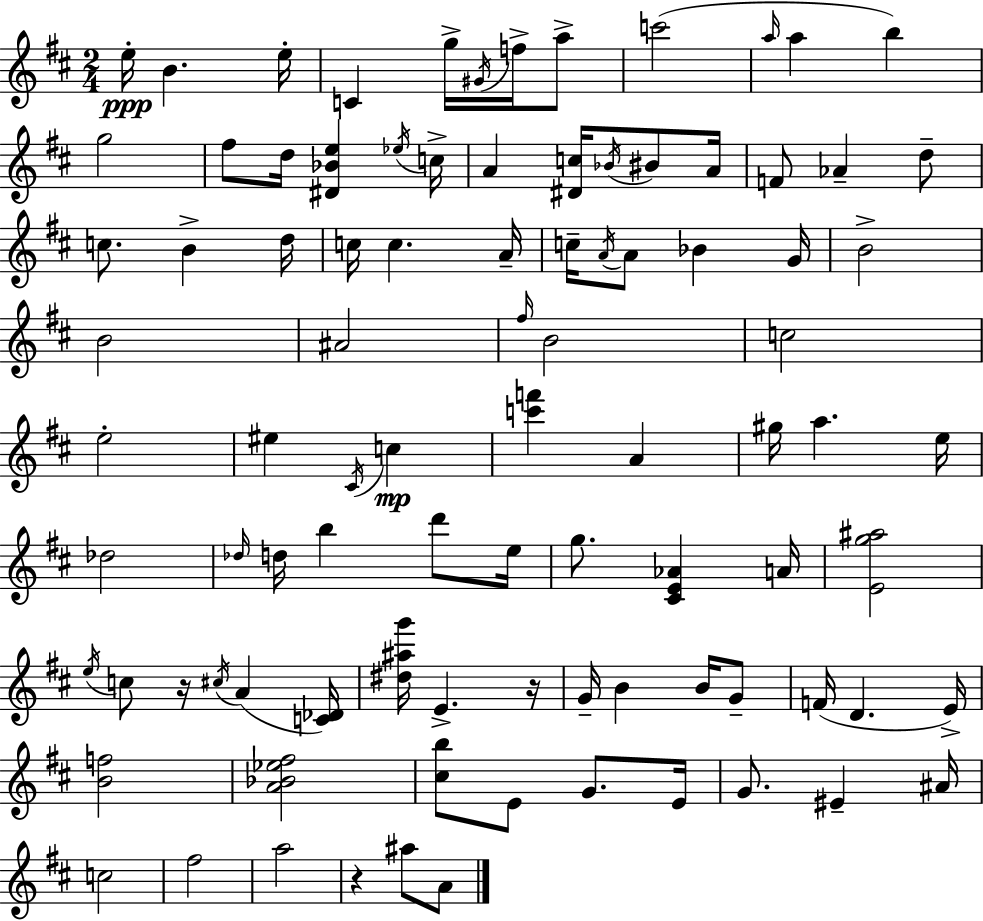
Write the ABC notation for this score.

X:1
T:
M:2/4
L:1/8
K:D
!ppp!.e/2 B3 .e/2 | =C2 !accent!g/2 {/^G/2} !accent!=f/2 !accent!a | (=c'4 | {a/2} a2 b2) |
g4 | f d/2 [^D_Be]2 {/_e/2} !accent!=c/2 | A2 [^D=c]/2 {/_B/2} ^B A/2 | =F !tenuto!_A2 !tenuto!d |
=c3/2 !accent!B2 d/2 | =c/2 =c3 !tenuto!A/2 | !tenuto!=c/2 {/A/2} A _B2 G/2 | !accent!B4 |
B4 | ^A4 | {f/2} B4 | =c4 |
.e4 | ^e2 {/C/2} !mp!=c2 | [=c'=f']2 A2 | ^g/2 a3 e/2 |
_d4 | {_d/2} =d/2 b2 =d' e/2 | g3/2 [CE_A]2 =A/2 | [Eg^a]4 |
{/e/2} =c z/2 {/^c/2} (A2 [=C_D]/2) | [^d^ag']/2 !accent!E3 z/2 | !tenuto!G/2 B2 B/2 !tenuto!G | (=F/2 D3 !accent!E/2) |
[B=f]4 | [A_B_ef]4 | [cb] E G3/2 E/2 | G3/2 !tenuto!^E2 ^A/2 |
=c4 | f4 | a4 | z2 ^a =A |]